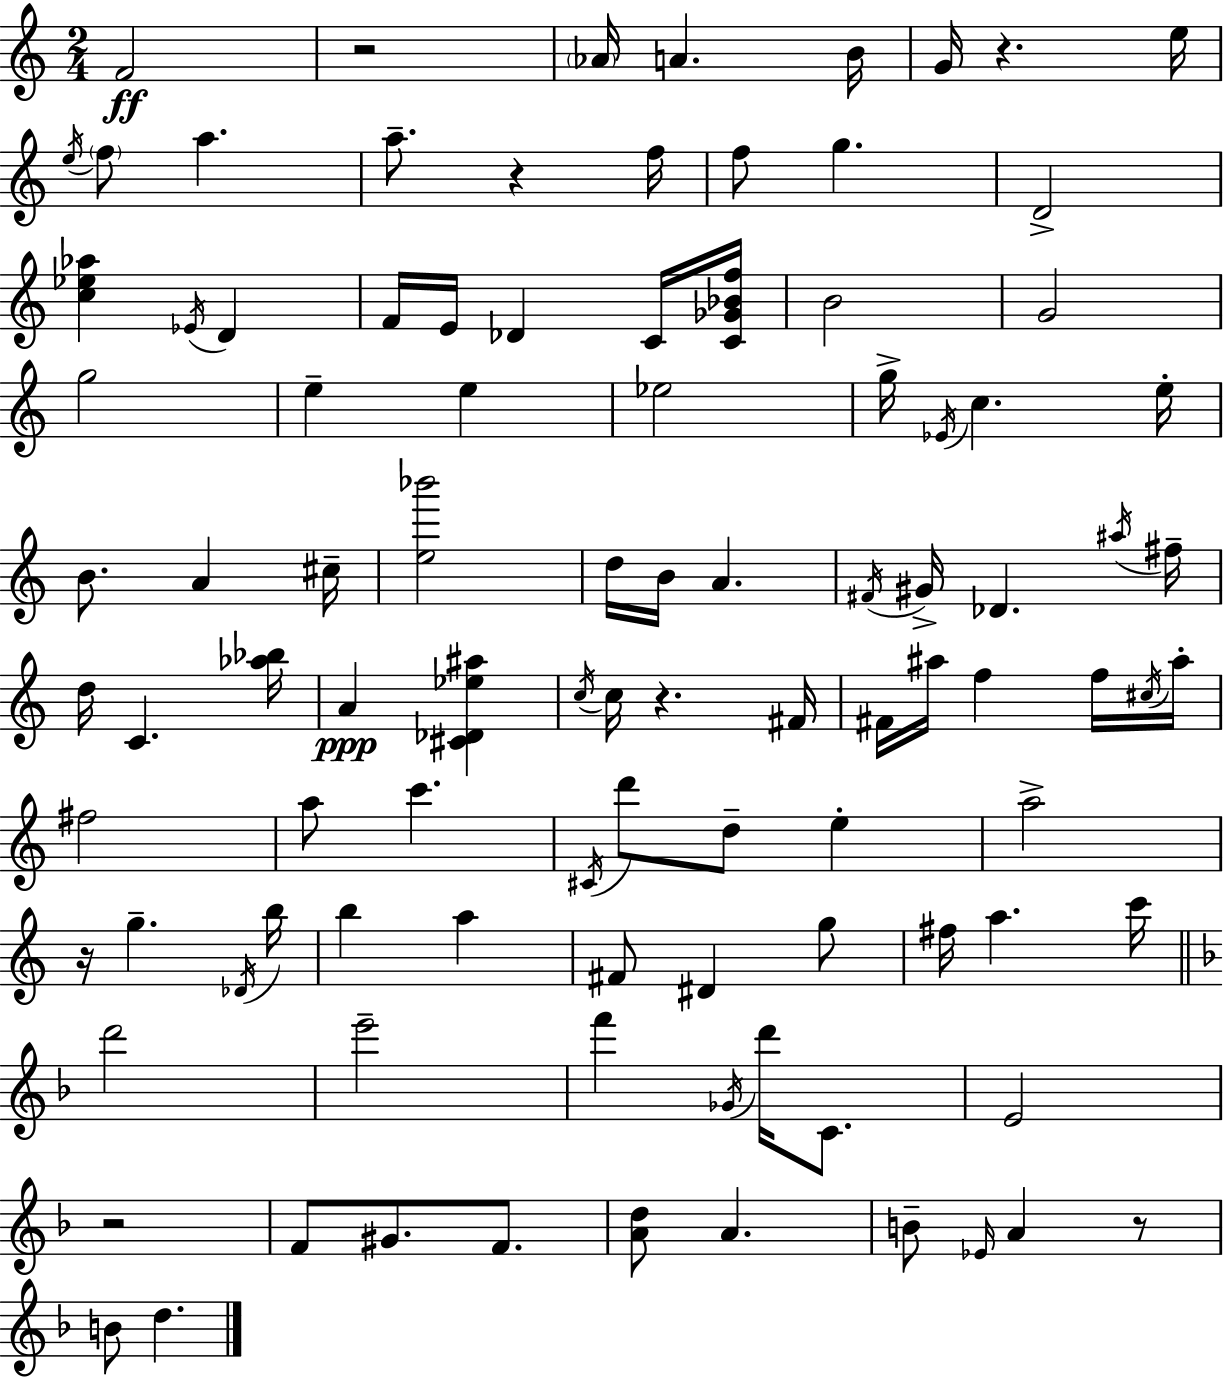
{
  \clef treble
  \numericTimeSignature
  \time 2/4
  \key a \minor
  f'2\ff | r2 | \parenthesize aes'16 a'4. b'16 | g'16 r4. e''16 | \break \acciaccatura { e''16 } \parenthesize f''8 a''4. | a''8.-- r4 f''16 | f''8 g''4. | d'2-> | \break <c'' ees'' aes''>4 \acciaccatura { ees'16 } d'4 | f'16 e'16 des'4 c'16 <c' ges' bes' f''>16 | b'2 | g'2 | \break g''2 | e''4-- e''4 | ees''2 | g''16-> \acciaccatura { ees'16 } c''4. e''16-. | \break b'8. a'4 cis''16-- | <e'' bes'''>2 | d''16 b'16 a'4. | \acciaccatura { fis'16 } gis'16-> des'4. \acciaccatura { ais''16 } fis''16-- | \break d''16 c'4. <aes'' bes''>16 | a'4\ppp <cis' des' ees'' ais''>4 | \acciaccatura { c''16 } c''16 r4. fis'16 | fis'16 ais''16 f''4 f''16 \acciaccatura { cis''16 } ais''16-. | \break fis''2 | a''8 c'''4. | \acciaccatura { cis'16 } d'''8 d''8-- e''4-. | a''2-> | \break r16 g''4.-- \acciaccatura { des'16 } b''16 | b''4 a''4 | fis'8 dis'4 g''8 | fis''16 a''4. c'''16 | \break \bar "||" \break \key f \major d'''2 | e'''2-- | f'''4 \acciaccatura { ges'16 } d'''16 c'8. | e'2 | \break r2 | f'8 gis'8. f'8. | <a' d''>8 a'4. | b'8-- \grace { ees'16 } a'4 r8 | \break b'8 d''4. | \bar "|."
}